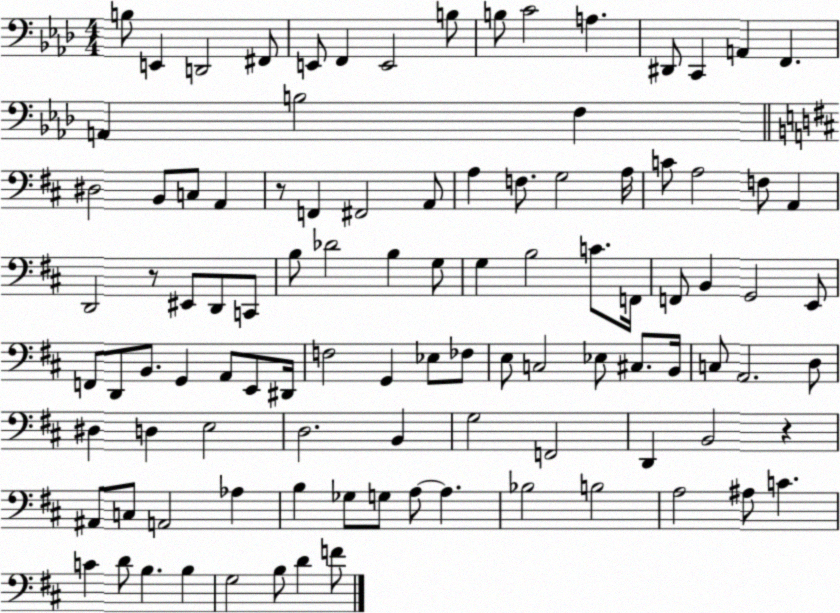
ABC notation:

X:1
T:
M:4/4
L:1/8
K:Ab clef=bass
=B, =E,,2 =D,,4 ^F,, | =E,, F,,2 =E,,4 =B, | =B, C4 =A,3 | ^D,, C,,2 =A,,2 F,,3 |
=A,,2 =B,4 F,2 ||
K:Bm clef=bass
^D,4 B,, =C, A,,2 | z =F,,2 ^F,,4 A,, | A,2 =F,3/2 G,4 A,/2 | =C A,4 =F, A,,2 |
D,,4 z ^E,, D,, =C,, | B, _D4 B,2 G, | G,2 B,4 =C3/2 =F,,/2 | =F,, B,,2 G,,4 E,, |
=F,, D,, B,,3/2 G,,2 A,, E,, ^D,,/2 | =F,4 G,,2 _E, _F, | E, =C,4 _E, ^C,3/2 B,,/2 | =C, A,,6 D, |
^D,2 =D,2 E,4 | D,6 B,,2 | G,4 =F,,4 | D,,2 B,,4 z2 |
^A,, =C, =A,,4 _A,2 | B,2 _G, =G, A,- A,3 | _B,4 =B,4 | A,4 ^A, =C3 |
=C2 D B,3 B,2 | G,4 B, D2 =F |]